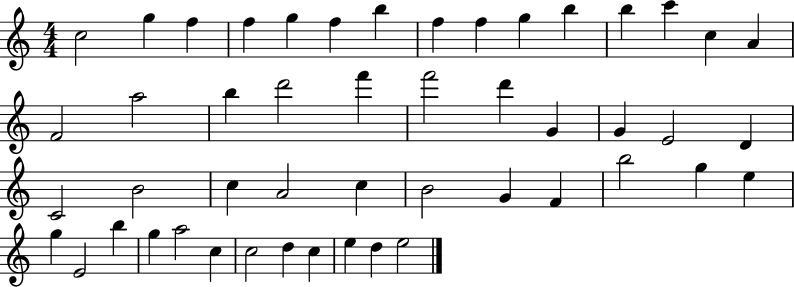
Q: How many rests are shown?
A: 0